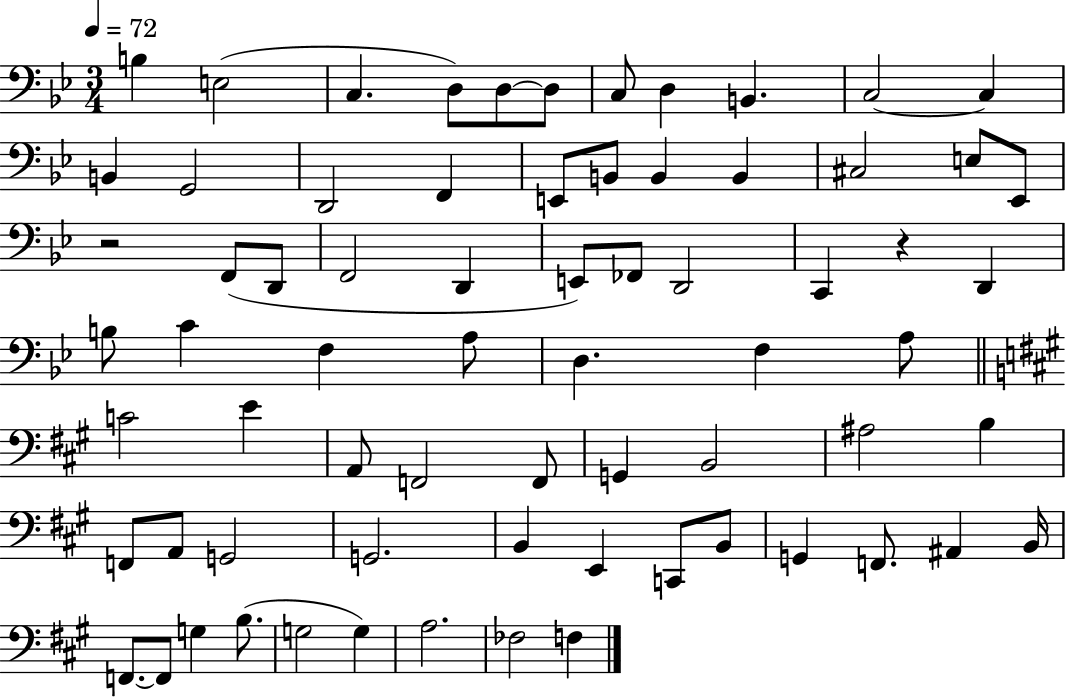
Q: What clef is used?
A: bass